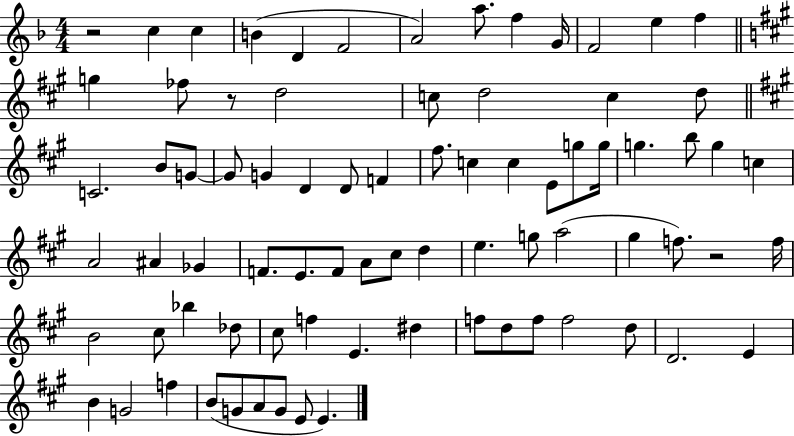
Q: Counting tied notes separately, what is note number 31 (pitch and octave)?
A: E4